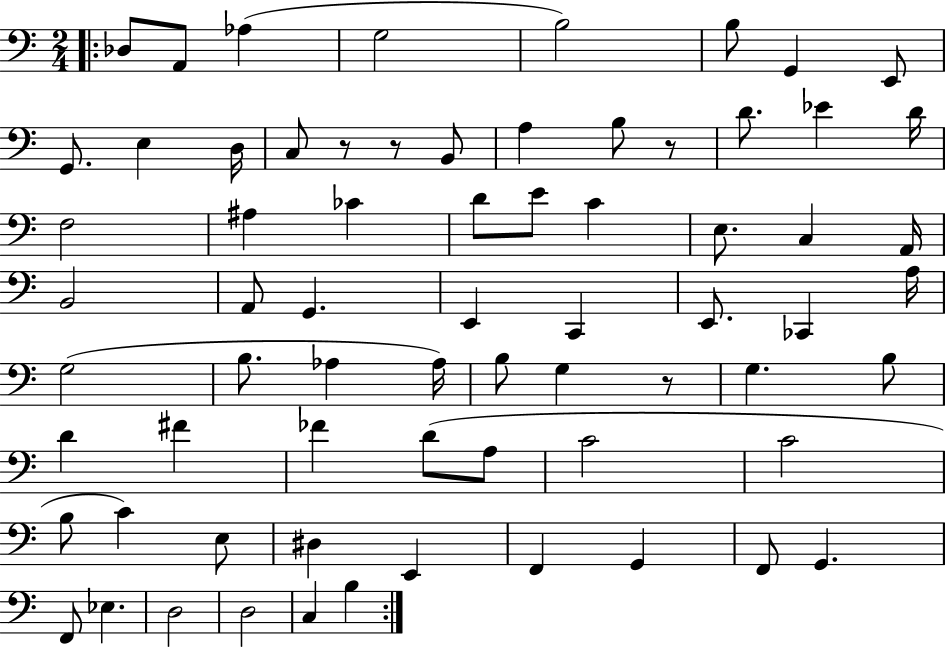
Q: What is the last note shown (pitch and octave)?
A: B3